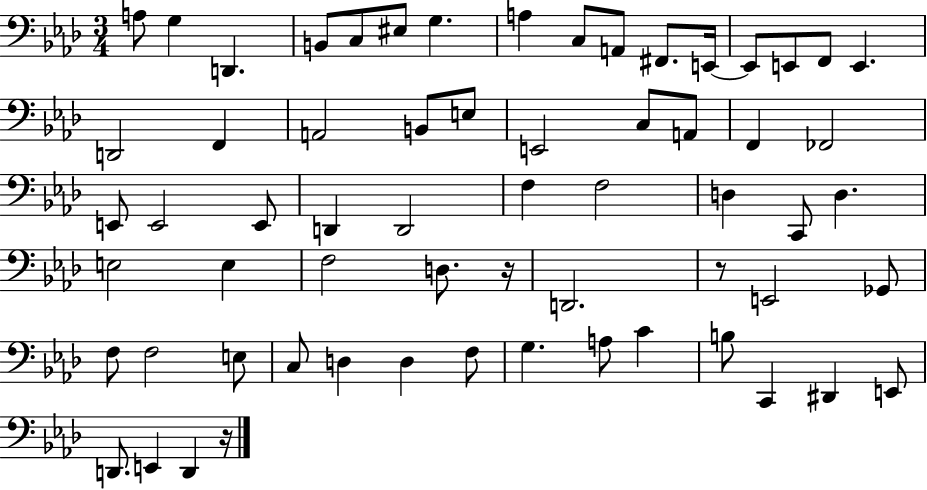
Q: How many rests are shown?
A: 3